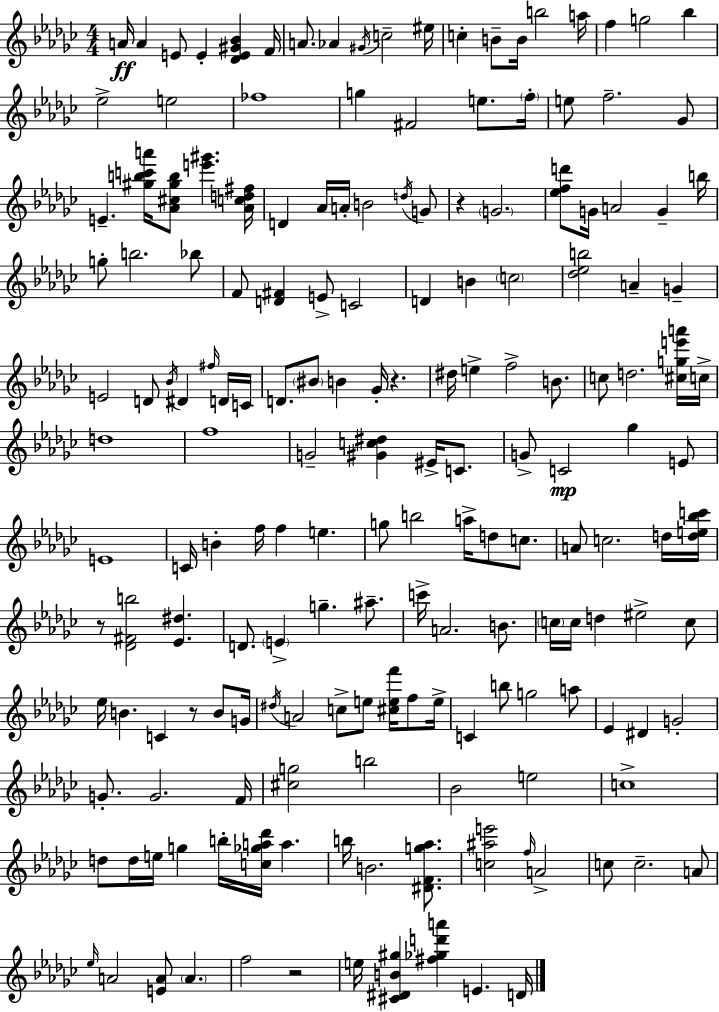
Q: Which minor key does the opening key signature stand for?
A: Eb minor